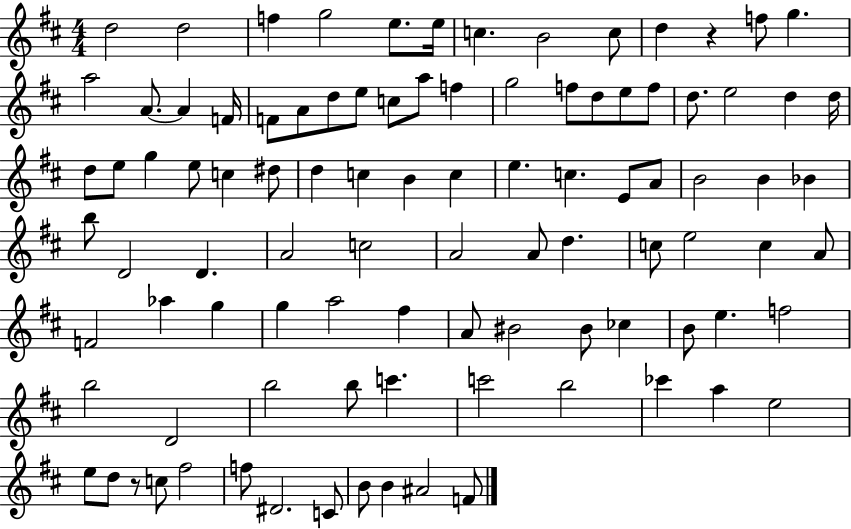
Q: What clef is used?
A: treble